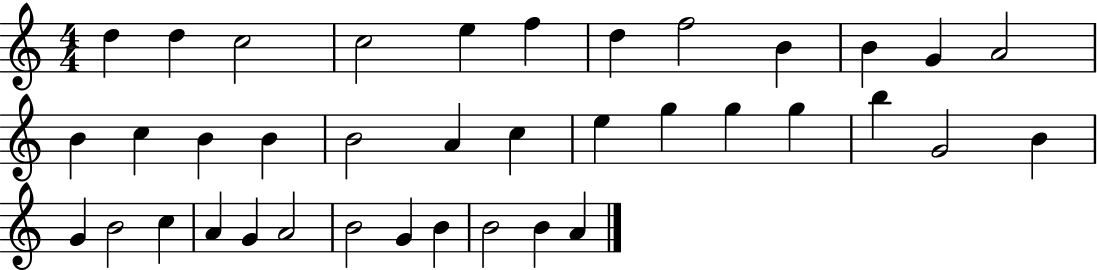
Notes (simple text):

D5/q D5/q C5/h C5/h E5/q F5/q D5/q F5/h B4/q B4/q G4/q A4/h B4/q C5/q B4/q B4/q B4/h A4/q C5/q E5/q G5/q G5/q G5/q B5/q G4/h B4/q G4/q B4/h C5/q A4/q G4/q A4/h B4/h G4/q B4/q B4/h B4/q A4/q